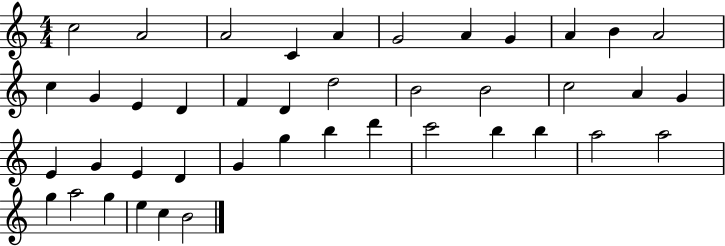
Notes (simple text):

C5/h A4/h A4/h C4/q A4/q G4/h A4/q G4/q A4/q B4/q A4/h C5/q G4/q E4/q D4/q F4/q D4/q D5/h B4/h B4/h C5/h A4/q G4/q E4/q G4/q E4/q D4/q G4/q G5/q B5/q D6/q C6/h B5/q B5/q A5/h A5/h G5/q A5/h G5/q E5/q C5/q B4/h